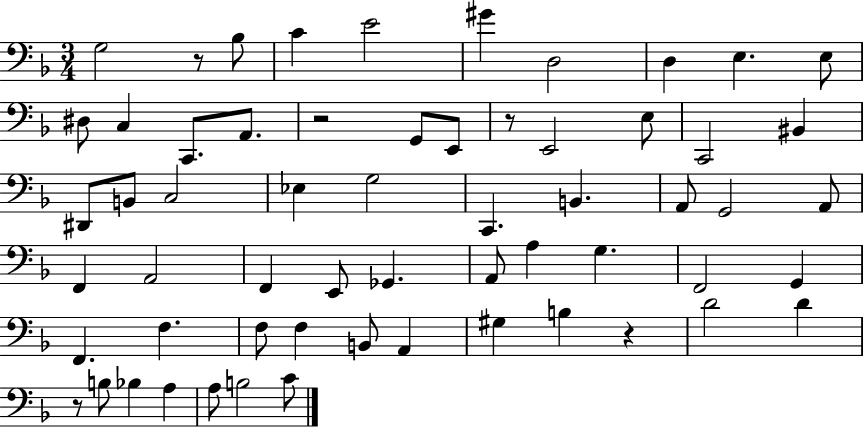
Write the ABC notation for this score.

X:1
T:
M:3/4
L:1/8
K:F clef=bass
G,4 z B, | C2 E4 | ^G2 D,4 | D,2 E,3 E, |
^D, C,2 C,,3/2 A,,3/2 | z4 G,, E,, | z E,,4 E, | C,,4 ^B,,2 |
^D,, =B,, C,4 | _E,2 G,4 | C,,3 =B,,3 | A,, G,,4 A,, |
F,,2 A,,4 | F,,2 E,, _G,,3 | A,, A,2 G,3 | F,,4 G,,2 |
F,,3 F,3 | F, F,2 =B,, A,,2 | ^G,2 =B,2 z2 | D4 D2 |
z =B, _B,2 A,2 | A, =B,4 C |]